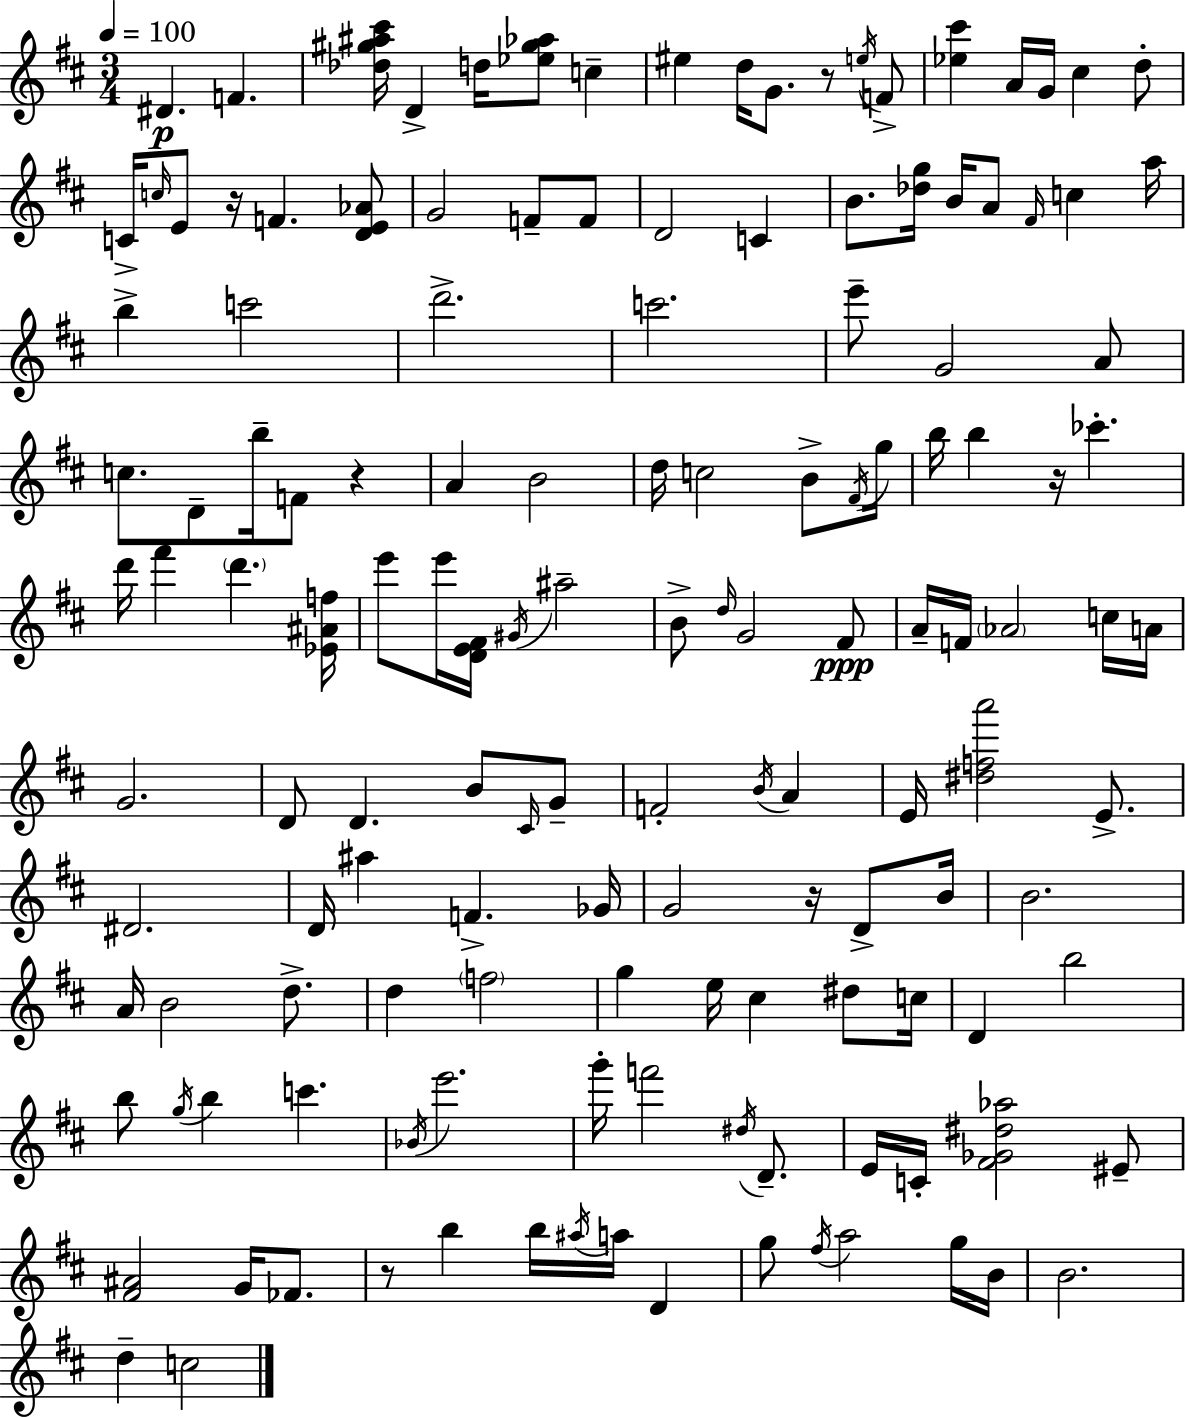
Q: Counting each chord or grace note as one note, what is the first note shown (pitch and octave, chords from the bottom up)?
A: D#4